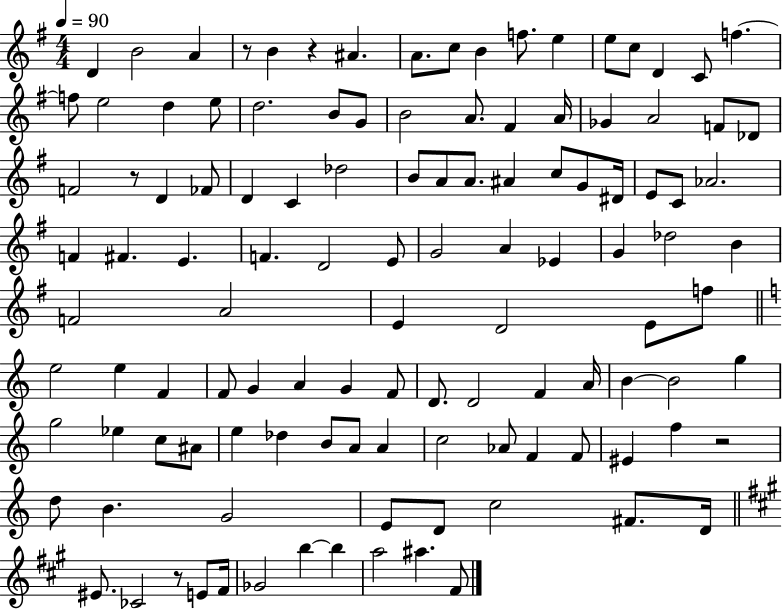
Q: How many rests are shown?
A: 5